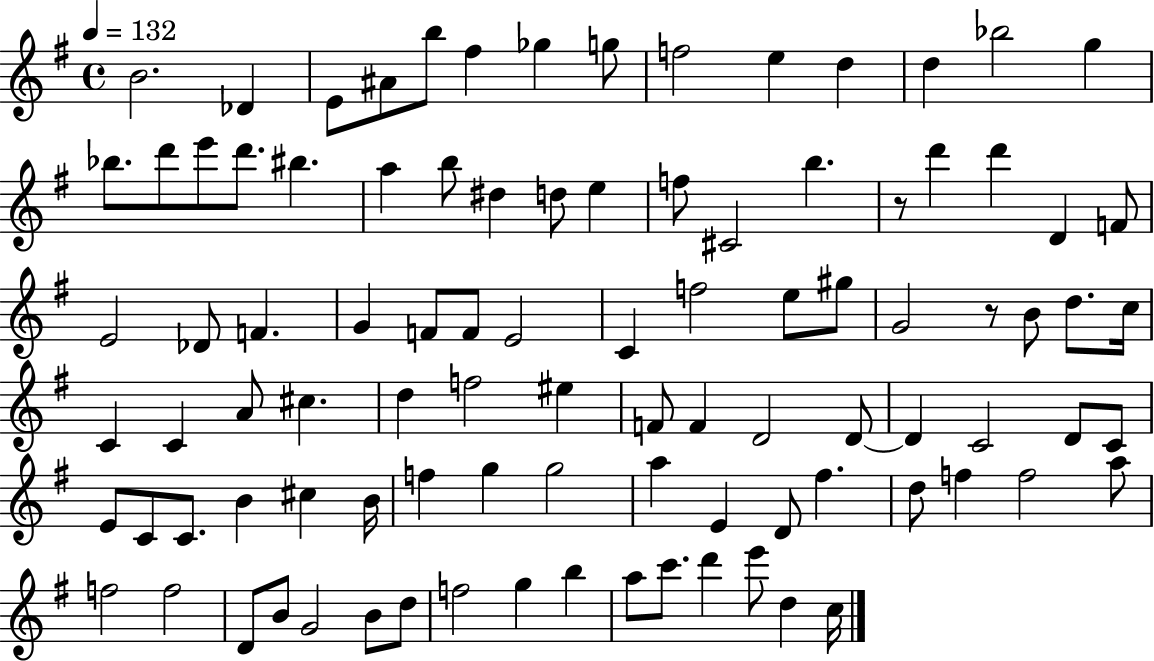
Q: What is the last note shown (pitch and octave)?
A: C5